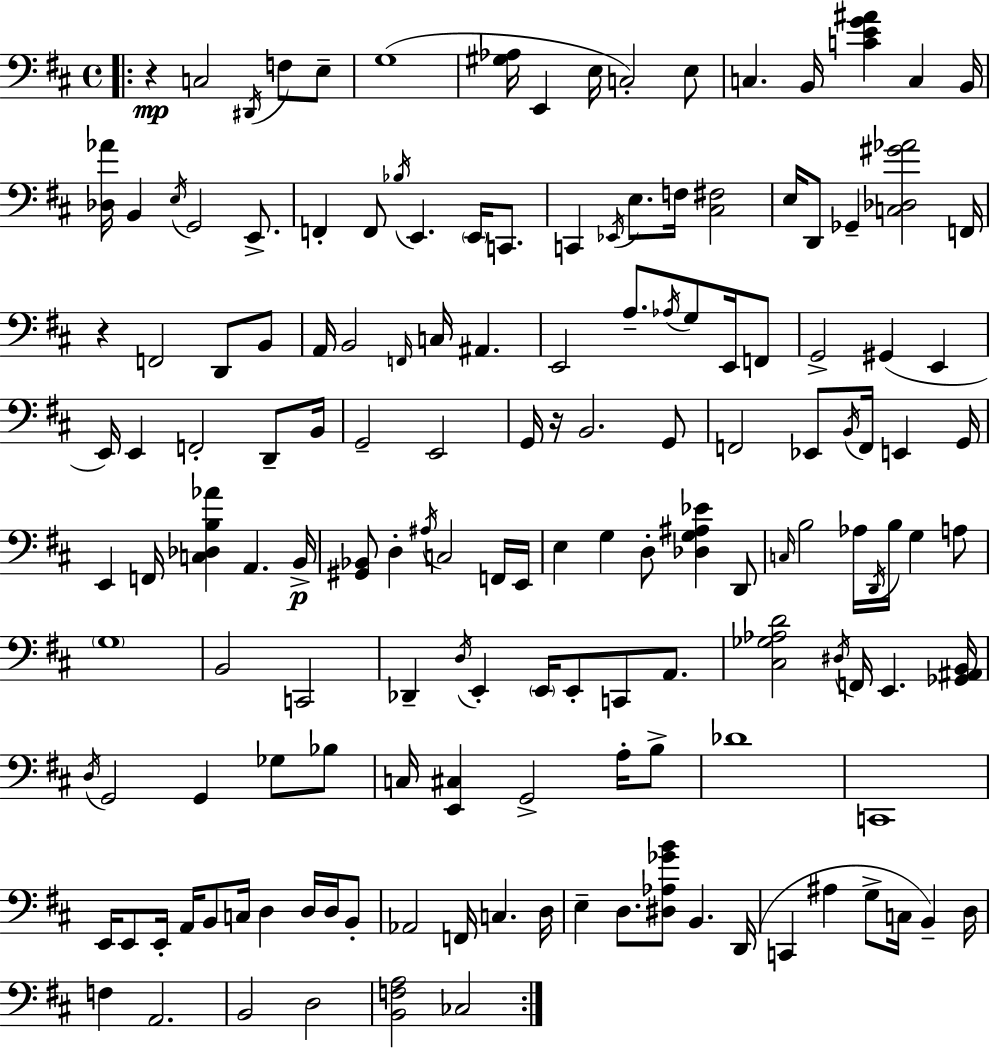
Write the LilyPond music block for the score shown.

{
  \clef bass
  \time 4/4
  \defaultTimeSignature
  \key d \major
  \repeat volta 2 { \bar ".|:" r4\mp c2 \acciaccatura { dis,16 } f8 e8-- | g1( | <gis aes>16 e,4 e16 c2-.) e8 | c4. b,16 <c' e' g' ais'>4 c4 b,16 | \break <des aes'>16 b,4 \acciaccatura { e16 } g,2 e,8.-> | f,4-. f,8 \acciaccatura { bes16 } e,4. \parenthesize e,16 c,8. | c,4 \acciaccatura { ees,16 } e8. f16 <cis fis>2 | e16 d,8 ges,4-- <c des gis' aes'>2 f,16 | \break r4 f,2 d,8 b,8 | a,16 b,2 \grace { f,16 } c16 ais,4. | e,2 a8.-- \acciaccatura { aes16 } g8 e,16 f,8 | g,2-> gis,4( e,4 | \break e,16) e,4 f,2-. d,8-- b,16 | g,2-- e,2 | g,16 r16 b,2. g,8 | f,2 ees,8 \acciaccatura { b,16 } f,16 e,4 g,16 | \break e,4 f,16 <c des b aes'>4 a,4. b,16->\p | <gis, bes,>8 d4-. \acciaccatura { ais16 } c2 f,16 e,16 | e4 g4 d8-. <des g ais ees'>4 d,8 | \grace { c16 } b2 aes16 \acciaccatura { d,16 } b16 g4 a8 | \break \parenthesize g1 | b,2 c,2 | des,4-- \acciaccatura { d16 } e,4-. \parenthesize e,16 e,8-. c,8 a,8. | <cis ges aes d'>2 \acciaccatura { dis16 } f,16 e,4. <ges, ais, b,>16 | \break \acciaccatura { d16 } g,2 g,4 ges8 bes8 | c16 <e, cis>4 g,2-> a16-. b8-> | des'1 | c,1 | \break e,16 e,8 e,16-. a,16 b,8 c16 d4 d16 d16 b,8-. | aes,2 f,16 c4. d16 | e4-- d8. <dis aes ges' b'>8 b,4. d,16( | c,4 ais4 g8-> c16 b,4--) d16 | \break f4 a,2. | b,2 d2 | <b, f a>2 ces2 | }
}